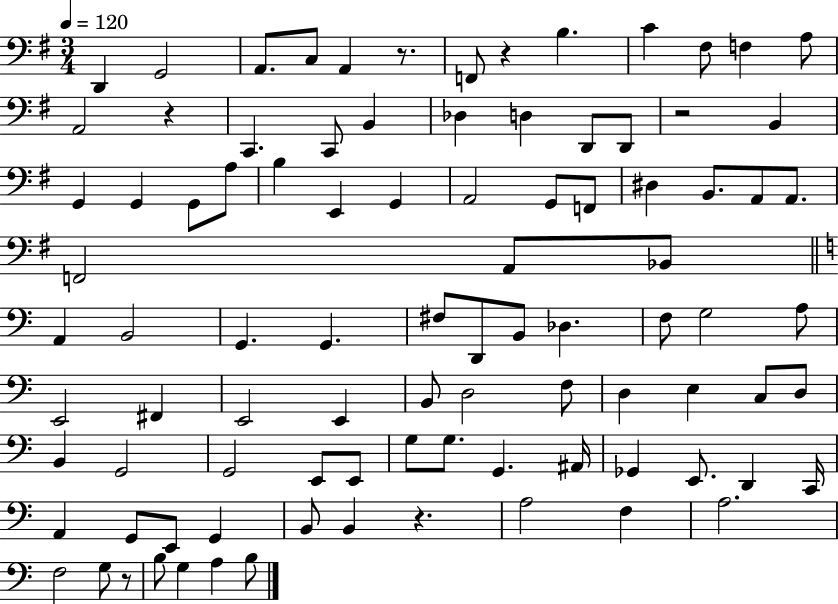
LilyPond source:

{
  \clef bass
  \numericTimeSignature
  \time 3/4
  \key g \major
  \tempo 4 = 120
  d,4 g,2 | a,8. c8 a,4 r8. | f,8 r4 b4. | c'4 fis8 f4 a8 | \break a,2 r4 | c,4. c,8 b,4 | des4 d4 d,8 d,8 | r2 b,4 | \break g,4 g,4 g,8 a8 | b4 e,4 g,4 | a,2 g,8 f,8 | dis4 b,8. a,8 a,8. | \break f,2 a,8 bes,8 | \bar "||" \break \key a \minor a,4 b,2 | g,4. g,4. | fis8 d,8 b,8 des4. | f8 g2 a8 | \break e,2 fis,4 | e,2 e,4 | b,8 d2 f8 | d4 e4 c8 d8 | \break b,4 g,2 | g,2 e,8 e,8 | g8 g8. g,4. ais,16 | ges,4 e,8. d,4 c,16 | \break a,4 g,8 e,8 g,4 | b,8 b,4 r4. | a2 f4 | a2. | \break f2 g8 r8 | b8 g4 a4 b8 | \bar "|."
}